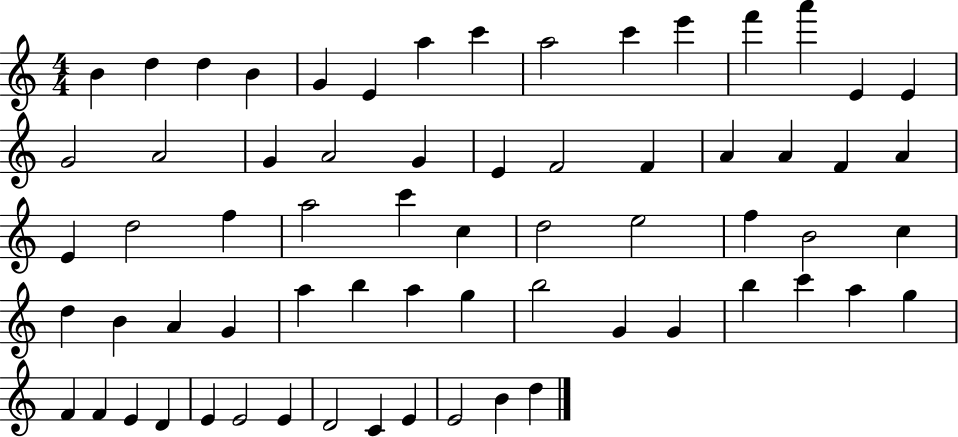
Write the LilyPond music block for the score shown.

{
  \clef treble
  \numericTimeSignature
  \time 4/4
  \key c \major
  b'4 d''4 d''4 b'4 | g'4 e'4 a''4 c'''4 | a''2 c'''4 e'''4 | f'''4 a'''4 e'4 e'4 | \break g'2 a'2 | g'4 a'2 g'4 | e'4 f'2 f'4 | a'4 a'4 f'4 a'4 | \break e'4 d''2 f''4 | a''2 c'''4 c''4 | d''2 e''2 | f''4 b'2 c''4 | \break d''4 b'4 a'4 g'4 | a''4 b''4 a''4 g''4 | b''2 g'4 g'4 | b''4 c'''4 a''4 g''4 | \break f'4 f'4 e'4 d'4 | e'4 e'2 e'4 | d'2 c'4 e'4 | e'2 b'4 d''4 | \break \bar "|."
}